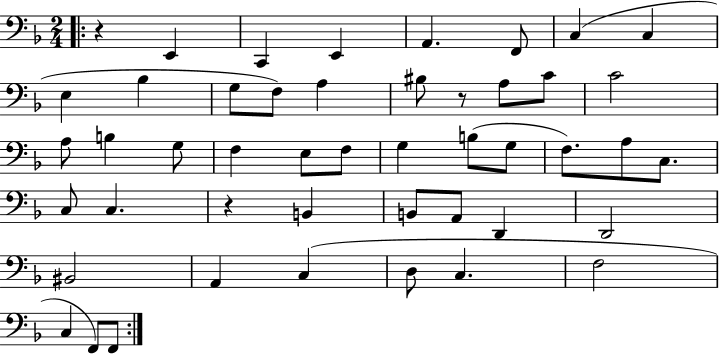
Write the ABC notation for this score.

X:1
T:
M:2/4
L:1/8
K:F clef=bass
|: z2 E,,2 | C,,2 E,,2 | A,,3 F,, | (C,2 C,2 |
E,2 B,2 | G, F,) A,2 | ^B, z A, C | C4 |
A, =B,2 G, | F,2 E, F, | G,2 (=B, G, | F,3/2) A, C,3/2 |
C, C,3 | z2 =B,,2 | =B,, A,, D,,2 | D,,4 |
^B,,4 | A,,2 (C,2 | D, C,3 | F,4 |
C,2 F,,) F,, :|